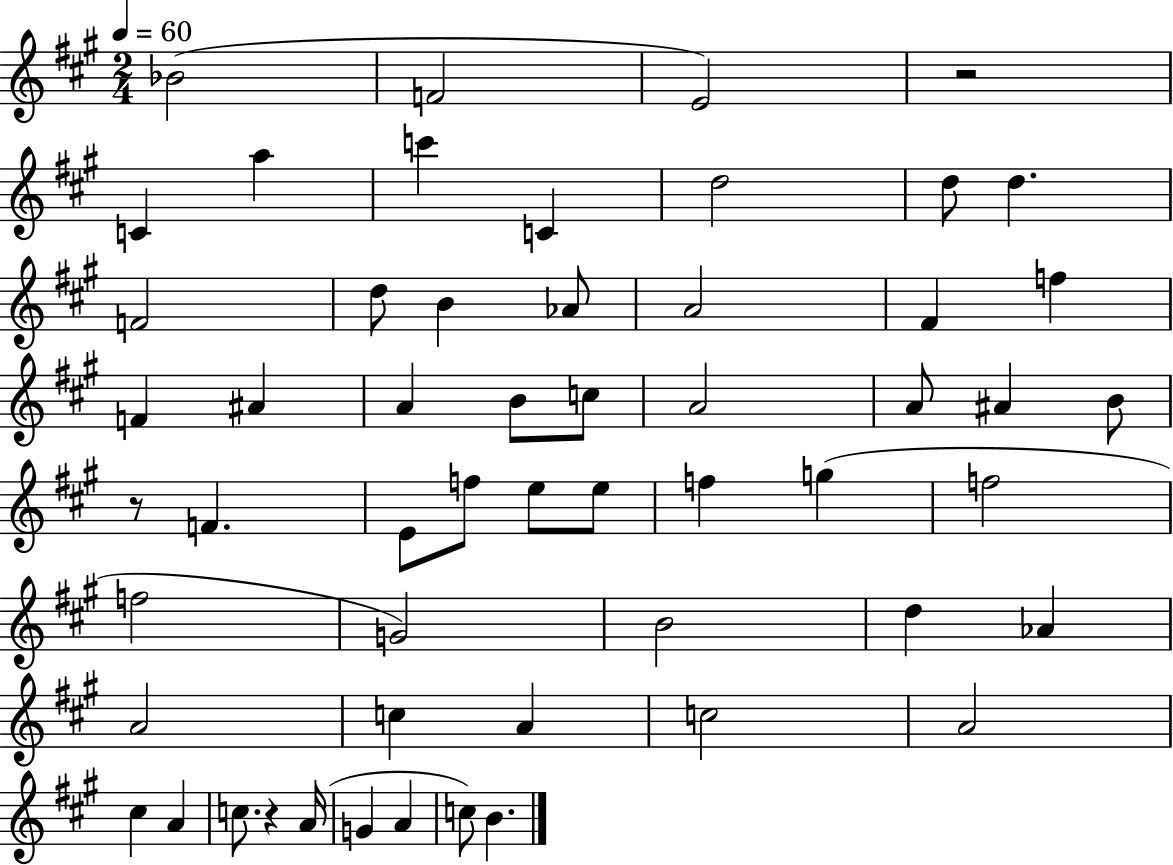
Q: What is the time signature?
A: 2/4